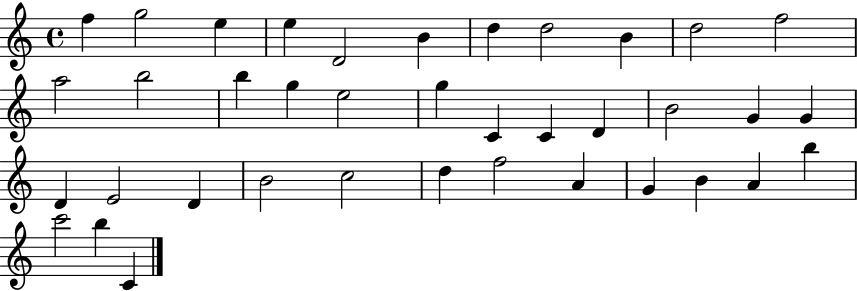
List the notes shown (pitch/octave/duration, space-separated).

F5/q G5/h E5/q E5/q D4/h B4/q D5/q D5/h B4/q D5/h F5/h A5/h B5/h B5/q G5/q E5/h G5/q C4/q C4/q D4/q B4/h G4/q G4/q D4/q E4/h D4/q B4/h C5/h D5/q F5/h A4/q G4/q B4/q A4/q B5/q C6/h B5/q C4/q